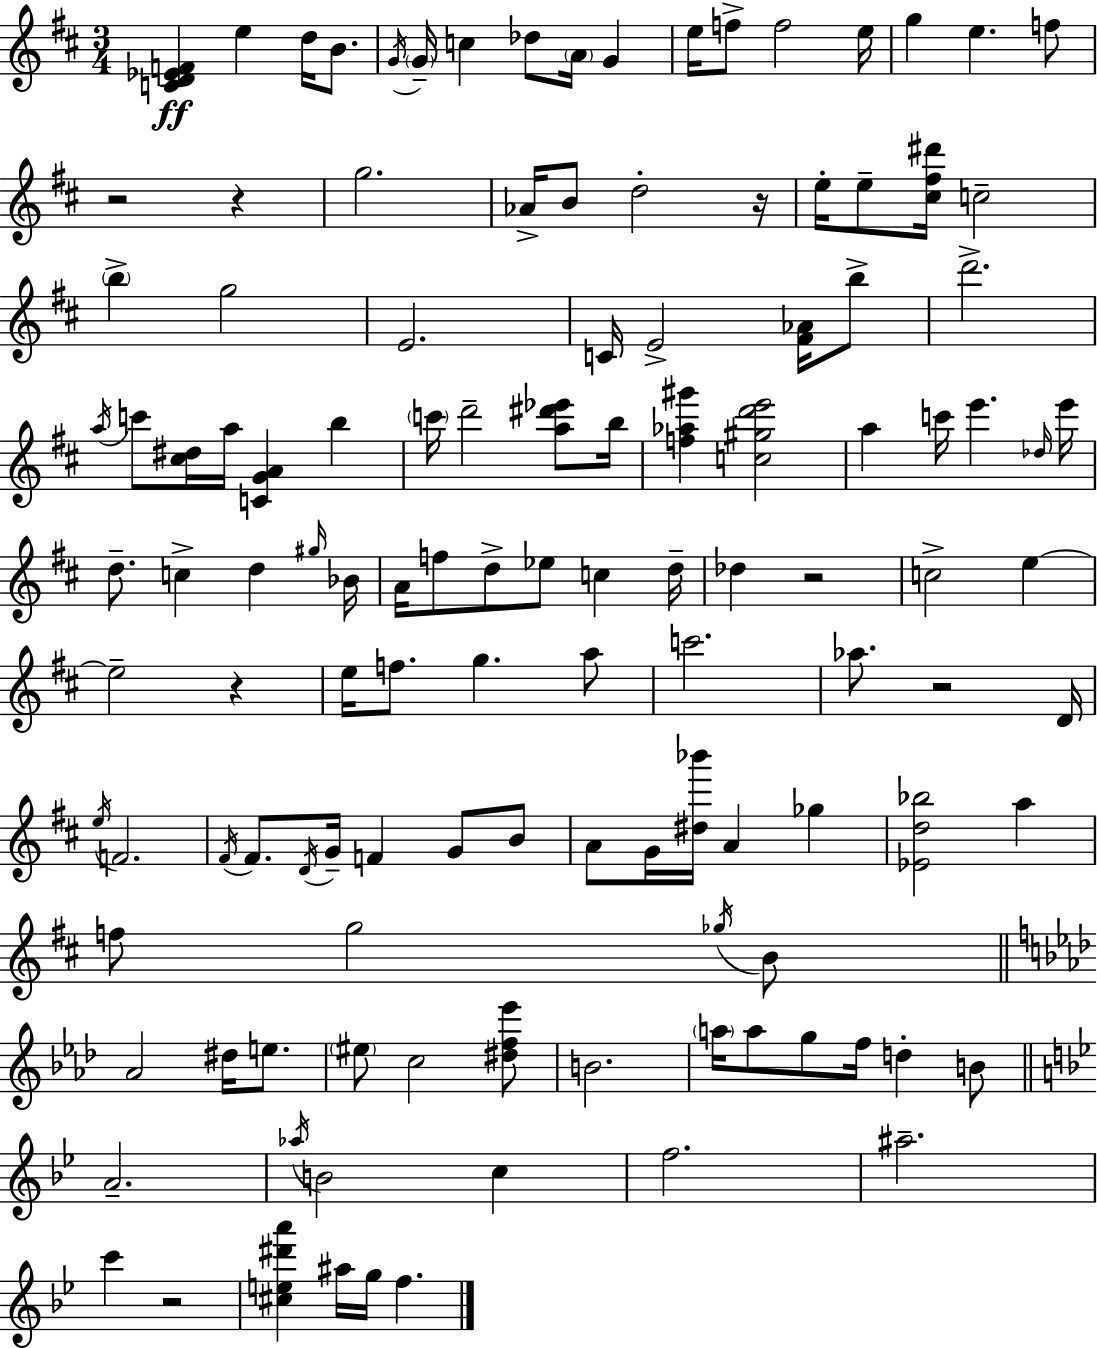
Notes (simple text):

[C4,D4,Eb4,F4]/q E5/q D5/s B4/e. {G4/s} G4/s C5/q Db5/e A4/s G4/q E5/s F5/e F5/h E5/s G5/q E5/q. F5/e R/h R/q G5/h. Ab4/s B4/e D5/h R/s E5/s E5/e [C#5,F#5,D#6]/s C5/h B5/q G5/h E4/h. C4/s E4/h [F#4,Ab4]/s B5/e D6/h. {A5/s} C6/e [C#5,D#5]/s A5/s [C4,G4,A4]/q B5/q C6/s D6/h [A5,D#6,Eb6]/e B5/s [F5,Ab5,G#6]/q [C5,G#5,D6,E6]/h A5/q C6/s E6/q. {Db5/s} E6/s D5/e. C5/q D5/q {G#5/s} Bb4/s A4/s F5/e D5/e Eb5/e C5/q D5/s Db5/q R/h C5/h E5/q E5/h R/q E5/s F5/e. G5/q. A5/e C6/h. Ab5/e. R/h D4/s {E5/s} F4/h. {F#4/s} F#4/e. {D4/s} G4/s F4/q G4/e B4/e A4/e G4/s [D#5,Bb6]/s A4/q Gb5/q [Eb4,D5,Bb5]/h A5/q F5/e G5/h {Gb5/s} B4/e Ab4/h D#5/s E5/e. E#5/e C5/h [D#5,F5,Eb6]/e B4/h. A5/s A5/e G5/e F5/s D5/q B4/e A4/h. {Ab5/s} B4/h C5/q F5/h. A#5/h. C6/q R/h [C#5,E5,D#6,A6]/q A#5/s G5/s F5/q.